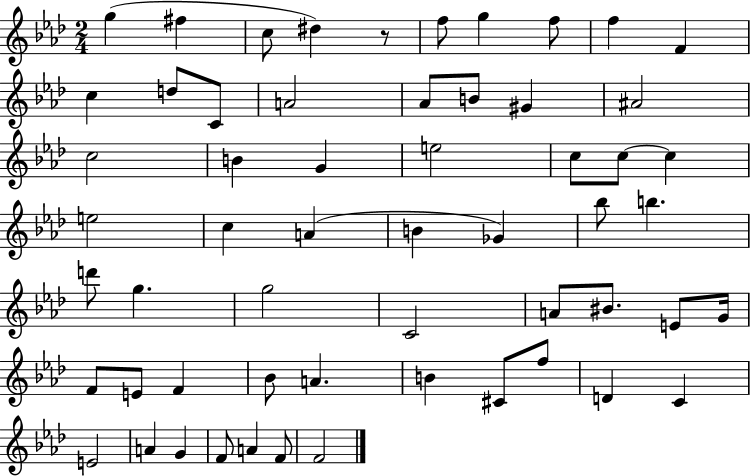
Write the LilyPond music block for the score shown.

{
  \clef treble
  \numericTimeSignature
  \time 2/4
  \key aes \major
  g''4( fis''4 | c''8 dis''4) r8 | f''8 g''4 f''8 | f''4 f'4 | \break c''4 d''8 c'8 | a'2 | aes'8 b'8 gis'4 | ais'2 | \break c''2 | b'4 g'4 | e''2 | c''8 c''8~ c''4 | \break e''2 | c''4 a'4( | b'4 ges'4) | bes''8 b''4. | \break d'''8 g''4. | g''2 | c'2 | a'8 bis'8. e'8 g'16 | \break f'8 e'8 f'4 | bes'8 a'4. | b'4 cis'8 f''8 | d'4 c'4 | \break e'2 | a'4 g'4 | f'8 a'4 f'8 | f'2 | \break \bar "|."
}